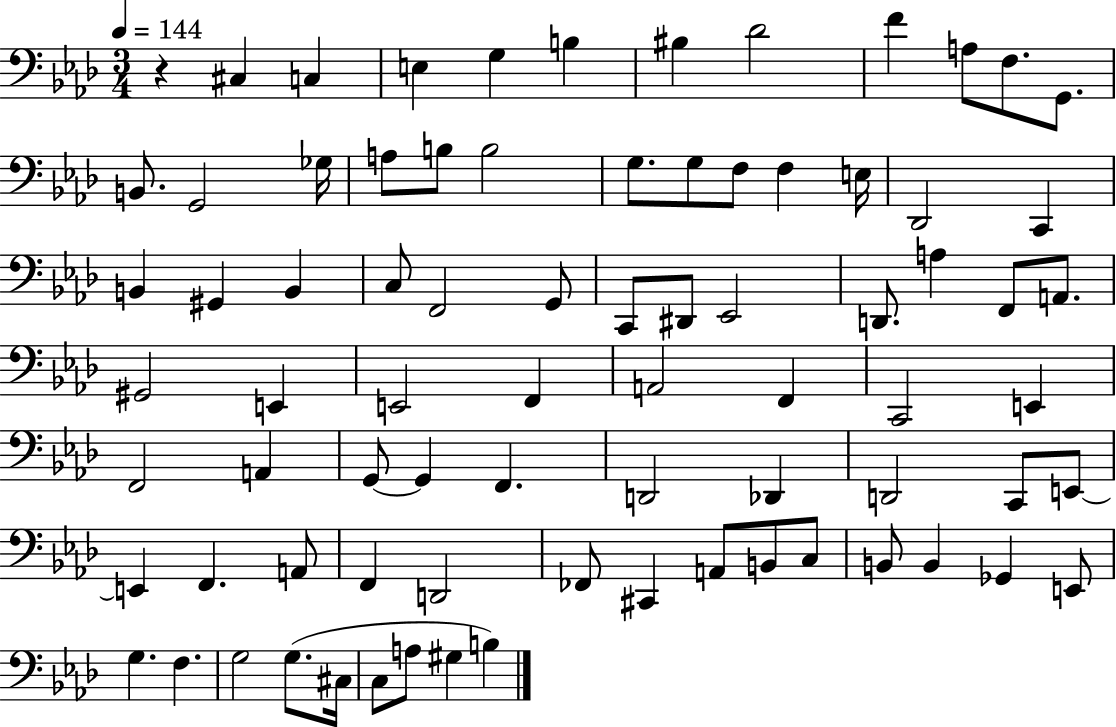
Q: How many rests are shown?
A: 1